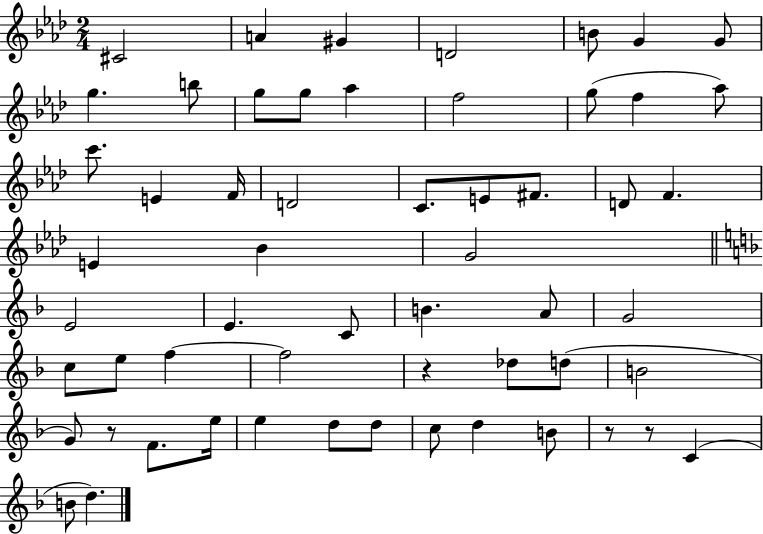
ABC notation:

X:1
T:
M:2/4
L:1/8
K:Ab
^C4 | =A2 ^G2 | =D4 | =B G2 G |
g3 =b | g g a2 | f4 | (g f2 a) |
c'3/2 =E2 F/2 | =D4 | C3/2 =E ^F3/2 | =D F3 |
=E2 B2 | G4 ||
K:F
E4 | E3 C | =B3 A | G4 |
c e f2- | f4 | z2 _d (=d | =B4 |
G) z F3/2 e/2 | e2 d d | c d2 =B | z z (C2 |
=B d3) |]